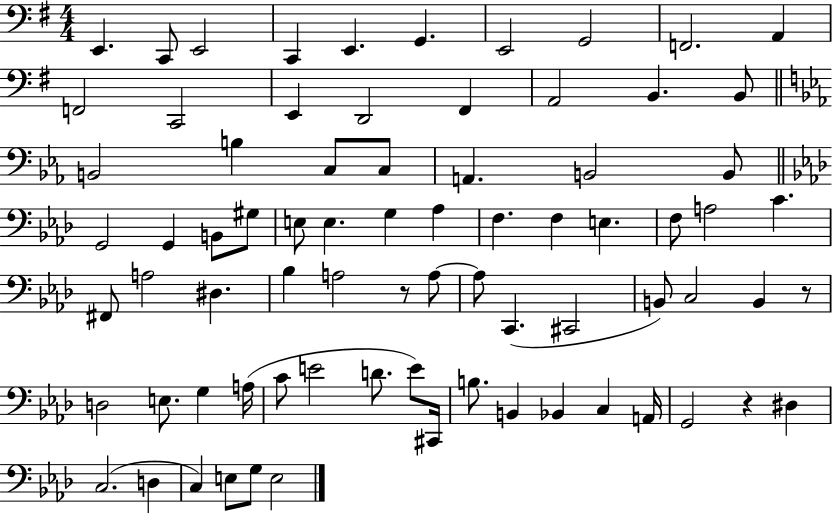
X:1
T:
M:4/4
L:1/8
K:G clef=bass
E,,3 C,, E,,4 | C,,2 E,,3 G,,3 | E,,4 G,,4 | =F,,6 A,,2 |
=F,,4 C,,4 | E,,2 D,,4 F,,2 | A,,4 B,,3 B,, ||
K:Eb clef=bass
=B,,4 =B,2 C, C, | =A,,3 =B,,4 =B,, ||
K:Ab clef=bass
G,,4 G,,2 =B,, ^G, | =E, =E,3 G,2 A,2 | F,3 F,2 =E,3 | F, =A,4 C3 |
^F,, =A,4 ^D,3 | B,2 =A,4 z =A,- | =A, (C,,3 ^C,,4 | =B,,) C,4 =B,,2 z |
=D,4 =E,3/2 G,2 (=A,/2 | C =E4 =D3/2 =E) ^C,,/2 | =B,3/2 =B,,2 _B,,2 C,2 =A,,/2 | G,,4 z2 ^D,2 |
(C,6 =D,2 | C,2) =E, G, =E,4 |]